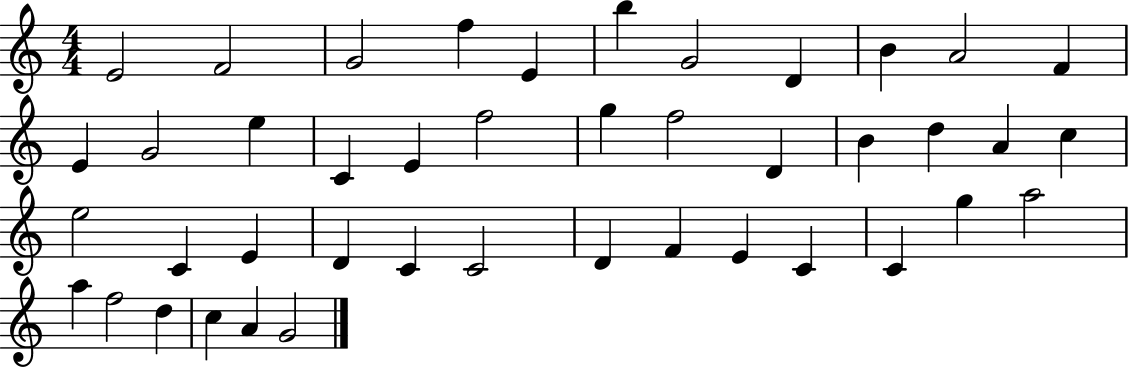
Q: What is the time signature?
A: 4/4